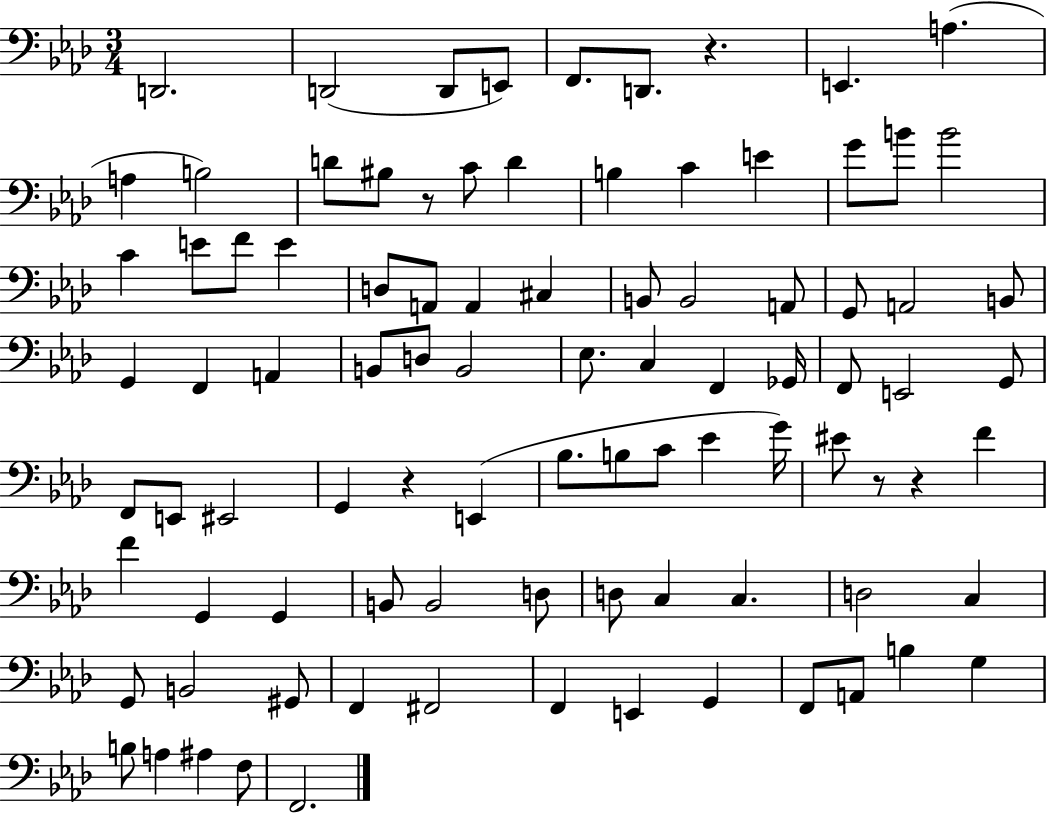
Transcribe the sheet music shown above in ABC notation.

X:1
T:
M:3/4
L:1/8
K:Ab clef=bass
=D,,6 | (=D,,4 =D,, =E,,) | F,,3/2 =D,,3/2 z3 | =E,,3 (=A,3 |
=A,2 =B,4) | =D ^B, z C =D2 | =B,2 C2 =E2 | G =B =B4 |
C2 =E F =E2 | =D, =A,, =A,,2 ^C,2 | =B,, =B,,4 =A,, | G,, =A,,4 =B,, |
G,,2 F,,2 =A,,2 | =B,, =D, =B,,4 | E,3/2 C,2 F,,2 _G,,/2 | F,, =E,,4 G,, |
F,, =E,, ^E,,4 | G,,2 z2 (=E,,2 | B,3/2 =B, C E2 G/2) | ^E z z2 F2 |
F2 G,,2 G,,2 | =B,, =B,,4 =D, | =D, C,2 C,3 | =D,4 C,2 |
G,, =B,,4 ^G,, | F,,2 ^F,,4 | F,,2 =E,,2 G,,2 | F,, =A,, =B,2 G,2 |
=B, =A,2 ^A,2 F, | F,,6 |]